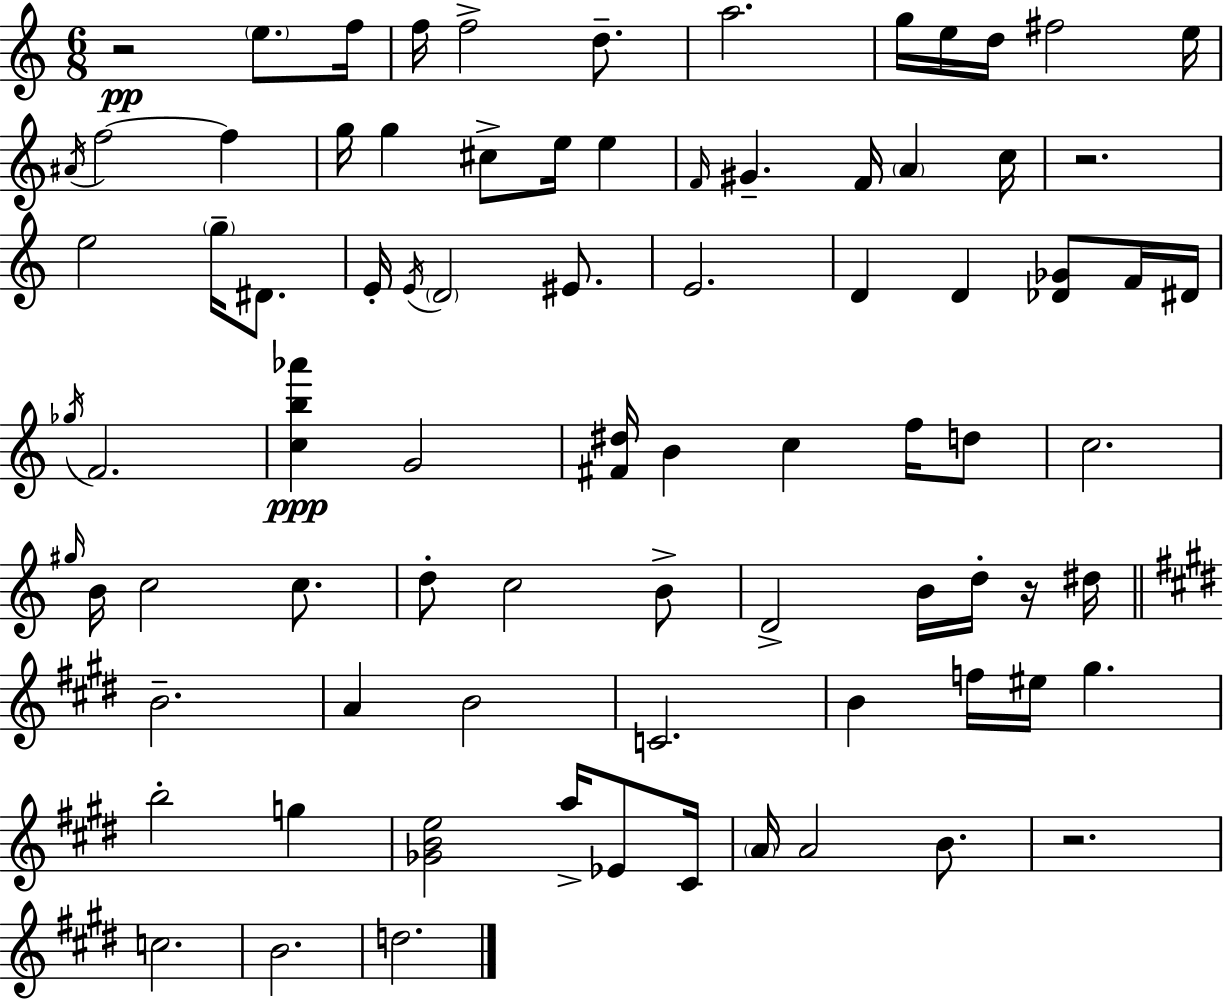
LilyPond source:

{
  \clef treble
  \numericTimeSignature
  \time 6/8
  \key c \major
  r2\pp \parenthesize e''8. f''16 | f''16 f''2-> d''8.-- | a''2. | g''16 e''16 d''16 fis''2 e''16 | \break \acciaccatura { ais'16 } f''2~ f''4 | g''16 g''4 cis''8-> e''16 e''4 | \grace { f'16 } gis'4.-- f'16 \parenthesize a'4 c''16 | r2. | \break e''2 \parenthesize g''16-- dis'8. | e'16-. \acciaccatura { e'16 } \parenthesize d'2 eis'8. | e'2. | d'4 d'4 <des' ges'>8 f'16 dis'16 | \break \acciaccatura { ges''16 } f'2. | <c'' b'' aes'''>4\ppp g'2 | <fis' dis''>16 b'4 c''4 f''16 d''8 | c''2. | \break \grace { gis''16 } b'16 c''2 c''8. | d''8-. c''2 b'8-> | d'2-> b'16 d''16-. r16 dis''16 | \bar "||" \break \key e \major b'2.-- | a'4 b'2 | c'2. | b'4 f''16 eis''16 gis''4. | \break b''2-. g''4 | <ges' b' e''>2 a''16-> ees'8 cis'16 | \parenthesize a'16 a'2 b'8. | r2. | \break c''2. | b'2. | d''2. | \bar "|."
}